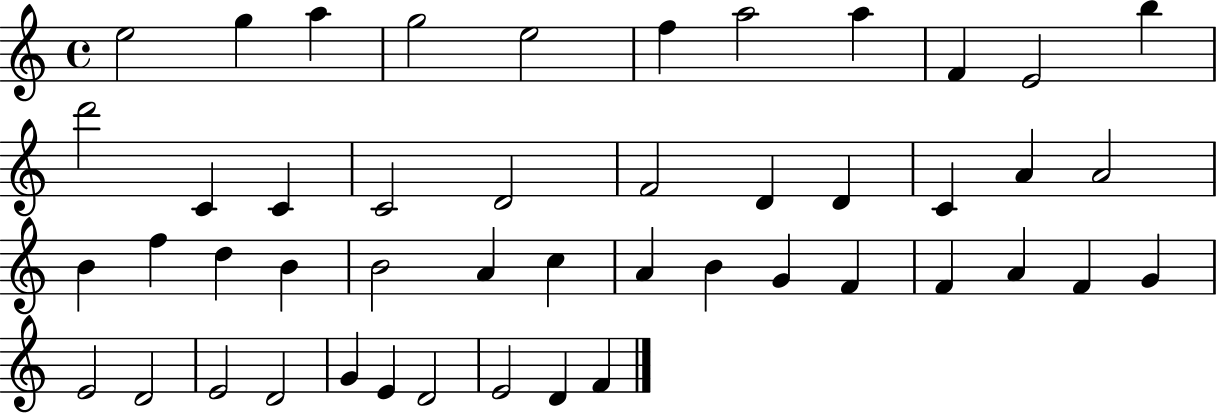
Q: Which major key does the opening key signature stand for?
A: C major